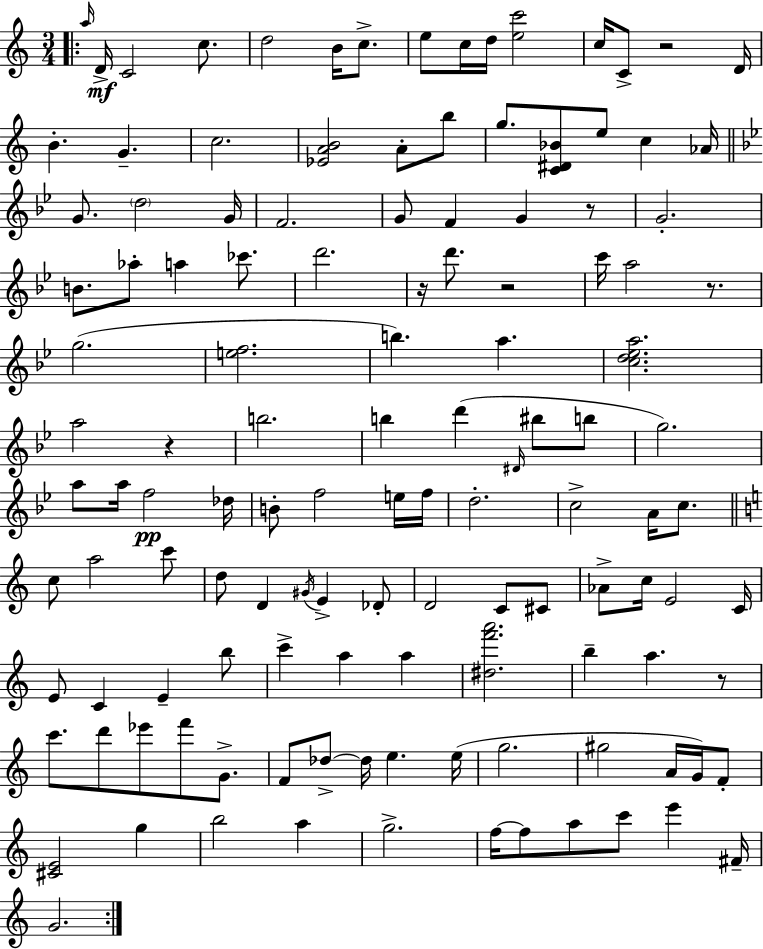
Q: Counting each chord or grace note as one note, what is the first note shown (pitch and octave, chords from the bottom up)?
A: A5